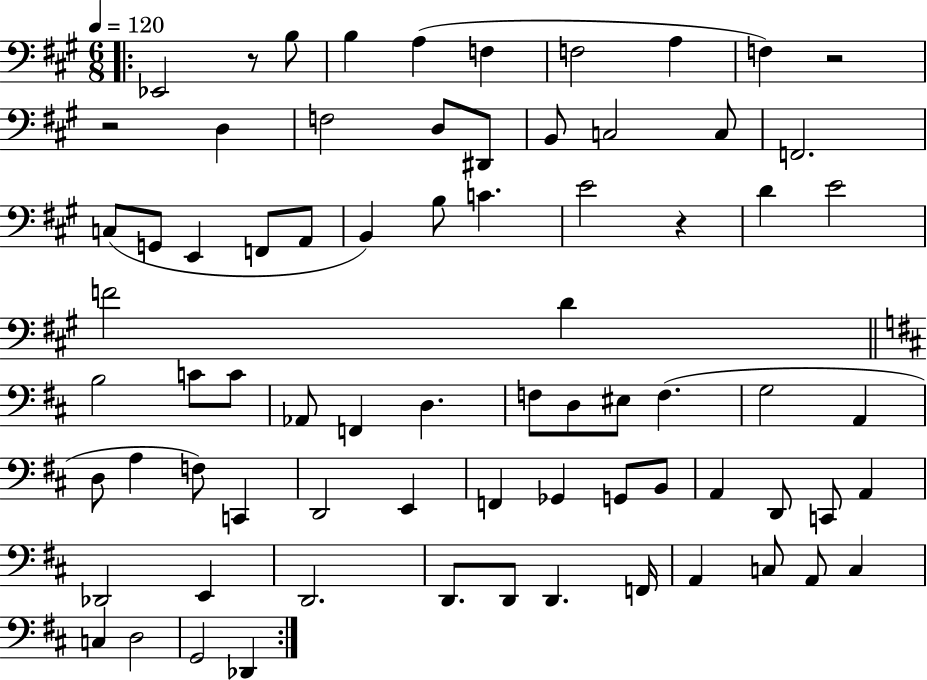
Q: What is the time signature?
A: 6/8